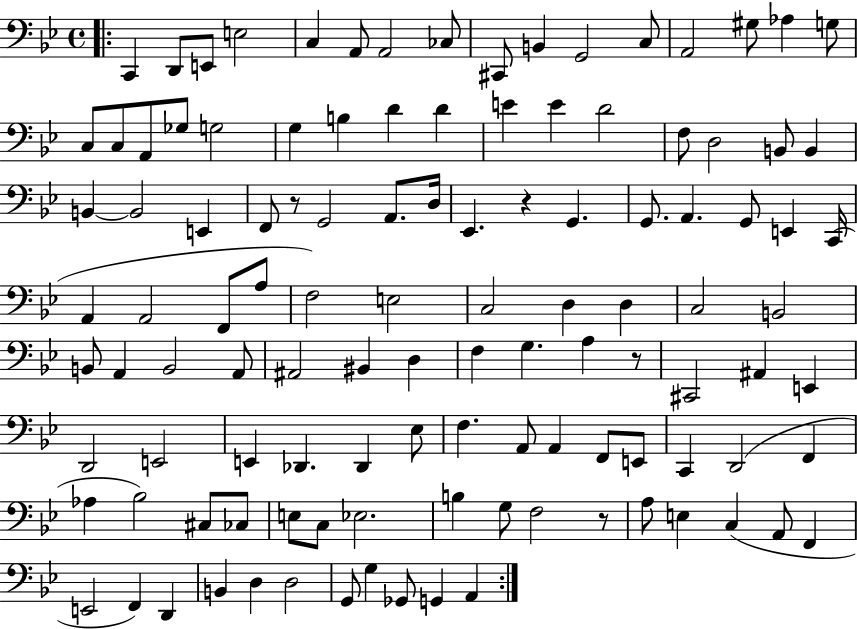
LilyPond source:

{
  \clef bass
  \time 4/4
  \defaultTimeSignature
  \key bes \major
  \repeat volta 2 { \bar ".|:" c,4 d,8 e,8 e2 | c4 a,8 a,2 ces8 | cis,8 b,4 g,2 c8 | a,2 gis8 aes4 g8 | \break c8 c8 a,8 ges8 g2 | g4 b4 d'4 d'4 | e'4 e'4 d'2 | f8 d2 b,8 b,4 | \break b,4~ b,2 e,4 | f,8 r8 g,2 a,8. d16 | ees,4. r4 g,4. | g,8. a,4. g,8 e,4 c,16( | \break a,4 a,2 f,8 a8 | f2) e2 | c2 d4 d4 | c2 b,2 | \break b,8 a,4 b,2 a,8 | ais,2 bis,4 d4 | f4 g4. a4 r8 | cis,2 ais,4 e,4 | \break d,2 e,2 | e,4 des,4. des,4 ees8 | f4. a,8 a,4 f,8 e,8 | c,4 d,2( f,4 | \break aes4 bes2) cis8 ces8 | e8 c8 ees2. | b4 g8 f2 r8 | a8 e4 c4( a,8 f,4 | \break e,2 f,4) d,4 | b,4 d4 d2 | g,8 g4 ges,8 g,4 a,4 | }
}